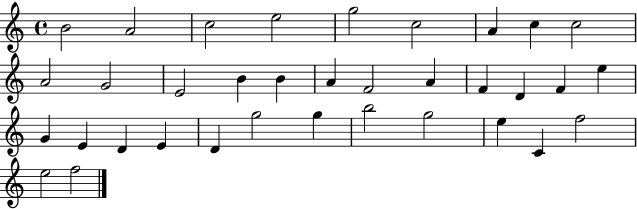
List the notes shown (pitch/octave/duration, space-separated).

B4/h A4/h C5/h E5/h G5/h C5/h A4/q C5/q C5/h A4/h G4/h E4/h B4/q B4/q A4/q F4/h A4/q F4/q D4/q F4/q E5/q G4/q E4/q D4/q E4/q D4/q G5/h G5/q B5/h G5/h E5/q C4/q F5/h E5/h F5/h